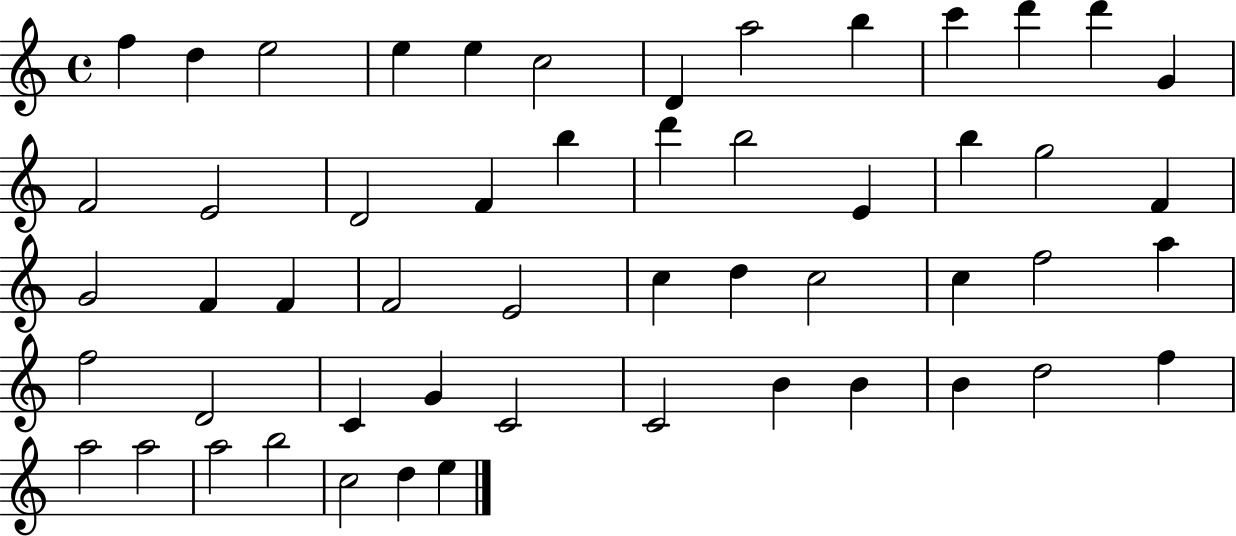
X:1
T:
M:C
L:1/8
K:C
f2 d2 e4 | e2 e2 c4 | D2 a4 b2 | c'2 d'2 d'2 G2 |
F4 E4 | D4 F2 b2 | d'2 b4 E2 | b2 g4 F2 |
G4 F2 F2 | F4 E4 | c2 d2 c4 | c2 f4 a2 |
f4 D4 | C2 G2 C4 | C4 B2 B2 | B2 d4 f2 |
a4 a4 | a4 b4 | c4 d2 e2 |]